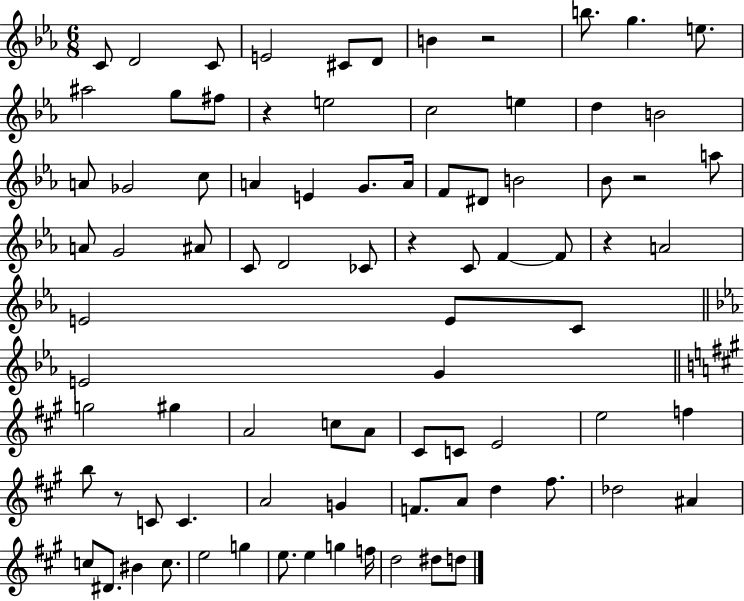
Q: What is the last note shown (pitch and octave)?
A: D5